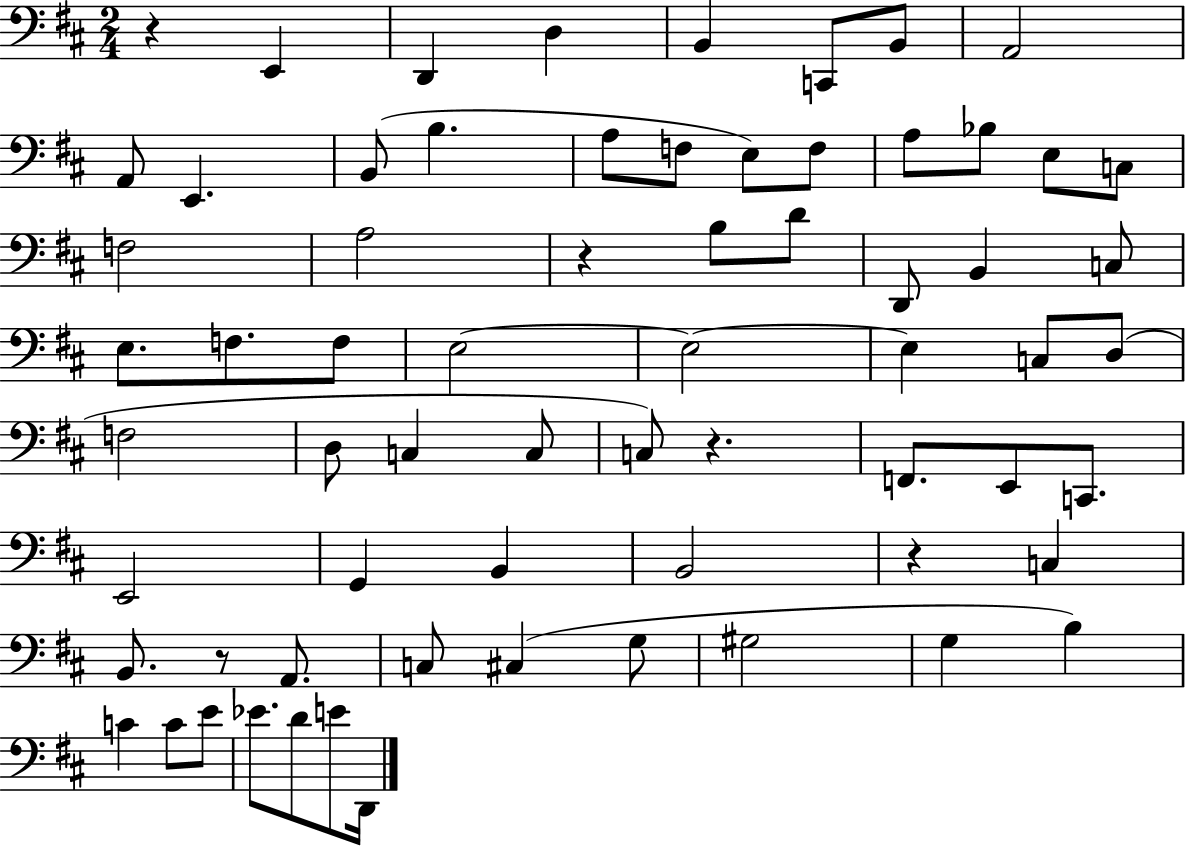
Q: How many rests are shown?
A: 5